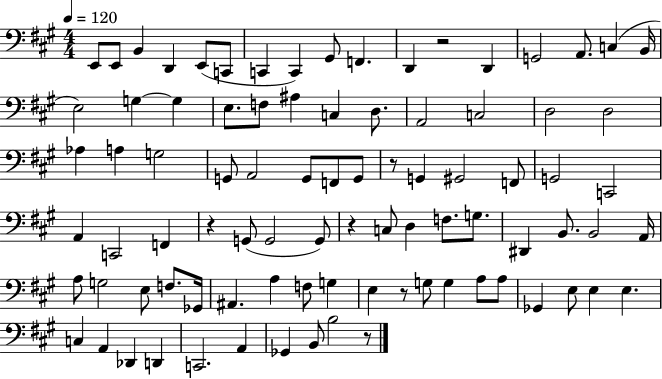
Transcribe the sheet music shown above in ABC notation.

X:1
T:
M:4/4
L:1/8
Q:1/4=120
K:A clef=bass
E,, E,, B,,2 D,,2 (E,, =C,, | =C,,2 =C,,2) G,, =F,,3 | D,,2 z4 D,,2 | =G,,4 A,,3/2 (=C,2 B,,/2 |
E,4) =G,2- =G,2 | E,3/2 =F, ^A,2 =C,2 D,3/2 | A,,4 =C,4 | D,4 D,4 |
_A,2 =A,2 =G,4 | =G,, A,,4 =G,, =F,, =G,, | z =G,,2 ^G,,4 =F,, | =G,,4 =C,,4 |
A,,2 =C,,4 =F,,2 | z2 (=G,, =G,,4 =G,,) | z2 =C, D,2 =F,3/2 =G,3/2 | ^D,,2 B,,3/2 B,,4 A,,/2 |
A, =G,4 E, =F,3/2 _G,,/2 | ^A,,3 =A,2 =F, =G,2 | E,2 z =G, =G,2 A, A, | _G,,2 E, E,2 E,3 |
=C,2 A,,2 _D,,2 =D,,2 | =C,,6 A,,2 | _G,,2 B,, B,4 z |]